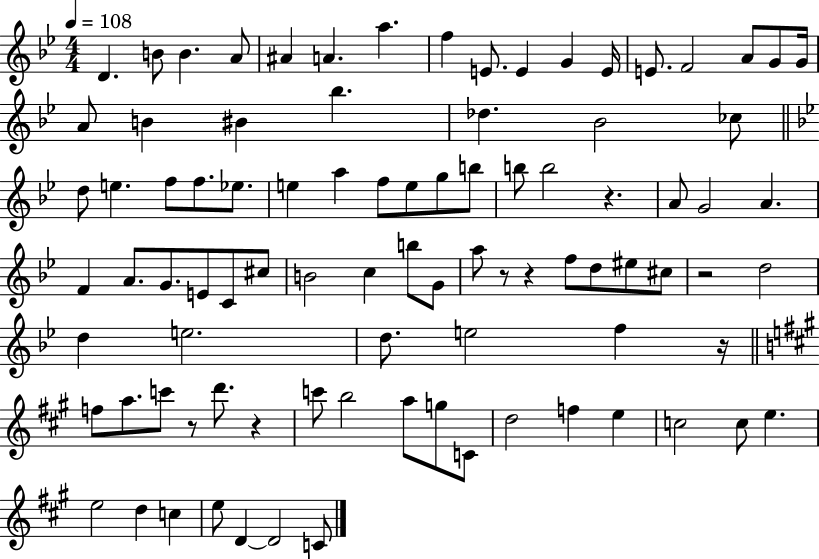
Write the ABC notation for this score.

X:1
T:
M:4/4
L:1/8
Q:1/4=108
K:Bb
D3 =B =B3 A | ^A2 =A3 =a3 | f2 =E3/2 =E2 G2 =E/2 | =E3/2 F4 A G G/2 |
A =B2 ^B2 _b3 | _d3 B4 _c ||
K:Bb
d =e3 f f3/2 _e3/2 | =e2 a2 f =e g =b | =b =b4 z3 | A G4 A3 |
F2 A3/2 G3/2 =E C ^c | =B4 c2 =b G | a z z2 f d ^e ^c | z4 d4 |
d2 =e6 | d3/2 =e4 f2 z/2 ||
K:A
=f a3/2 =c' z d'3/2 z2 | =c' b4 a =g =C | d4 =f2 e2 | =c4 =c e3 |
e4 d2 =c2 | e D2- D4 =C |]